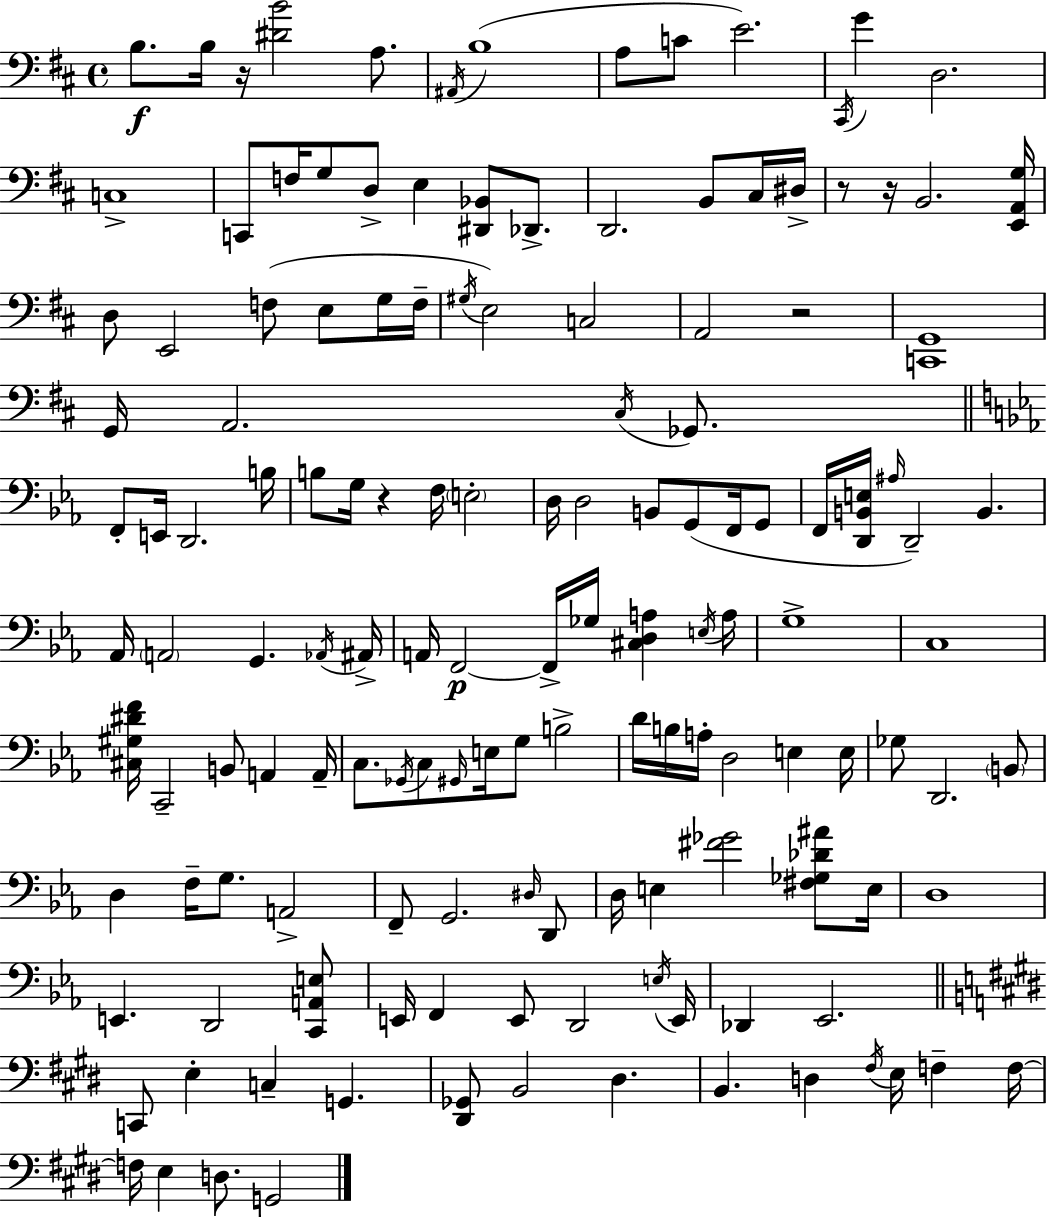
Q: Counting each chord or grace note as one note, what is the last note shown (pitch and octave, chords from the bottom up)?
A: G2